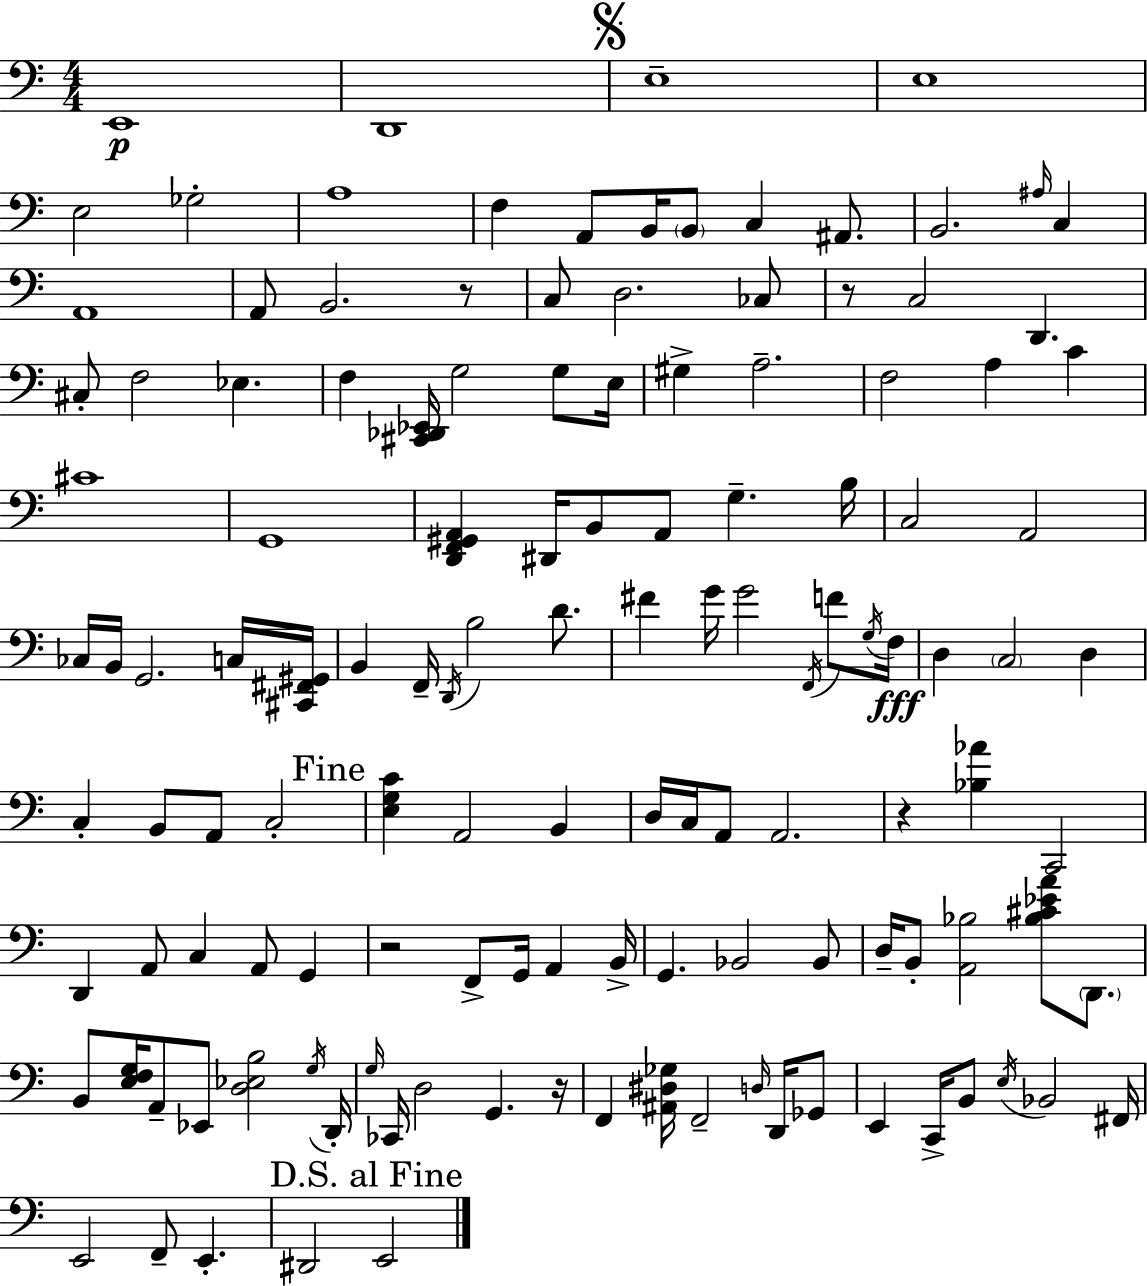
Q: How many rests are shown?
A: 5